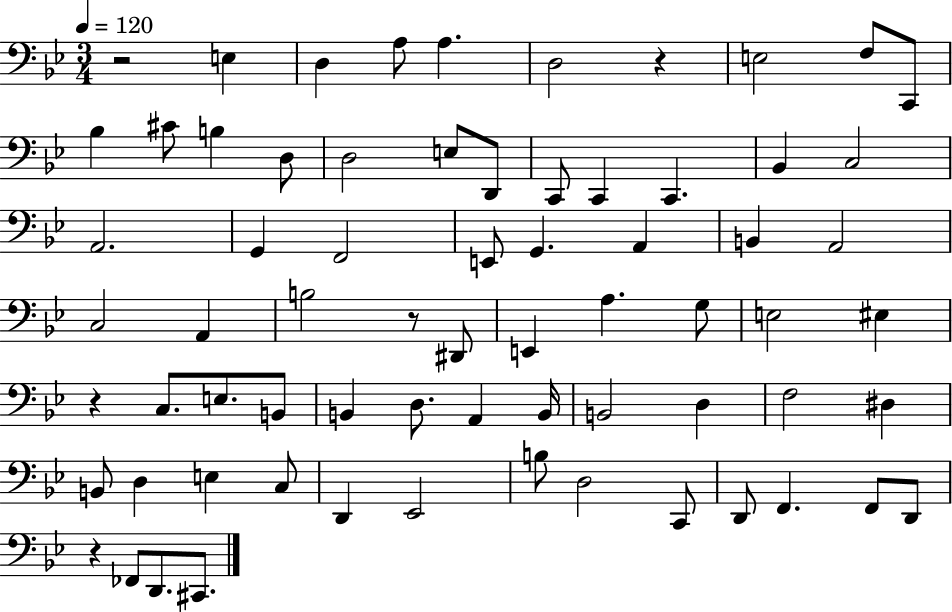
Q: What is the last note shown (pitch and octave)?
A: C#2